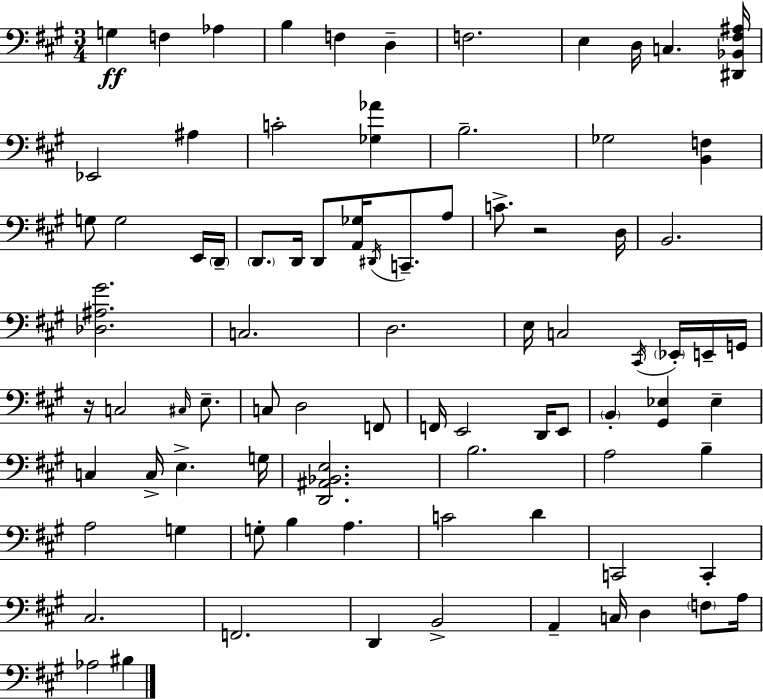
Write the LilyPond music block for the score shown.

{
  \clef bass
  \numericTimeSignature
  \time 3/4
  \key a \major
  g4\ff f4 aes4 | b4 f4 d4-- | f2. | e4 d16 c4. <dis, bes, fis ais>16 | \break ees,2 ais4 | c'2-. <ges aes'>4 | b2.-- | ges2 <b, f>4 | \break g8 g2 e,16 \parenthesize d,16-- | \parenthesize d,8. d,16 d,8 <a, ges>16 \acciaccatura { dis,16 } c,8.-- a8 | c'8.-> r2 d16 | b,2. | \break <des ais gis'>2. | c2. | d2. | e16 c2 \acciaccatura { cis,16 } \parenthesize ees,16-. e,16-- g,16 | \break r16 c2 \grace { cis16 } e8.-- | c8 d2 f,8 | f,16 e,2 d,16 e,8 | \parenthesize b,4-. <gis, ees>4 ees4-- | \break c4 c16-> e4.-> g16 | <d, ais, bes, e>2. | b2. | a2 b4-- | \break a2 g4 | g8-. b4 a4. | c'2 d'4 | c,2 c,4-. | \break cis2. | f,2. | d,4 b,2-> | a,4-- c16 d4 \parenthesize f8 a16 | \break aes2 bis4 | \bar "|."
}